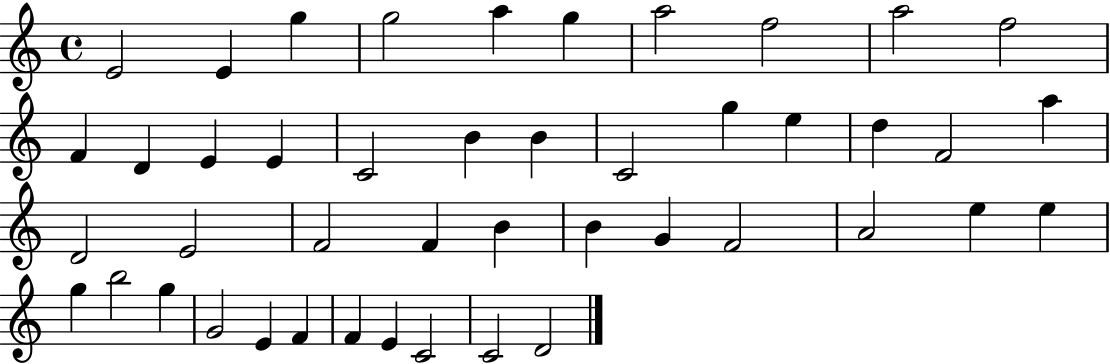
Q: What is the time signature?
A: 4/4